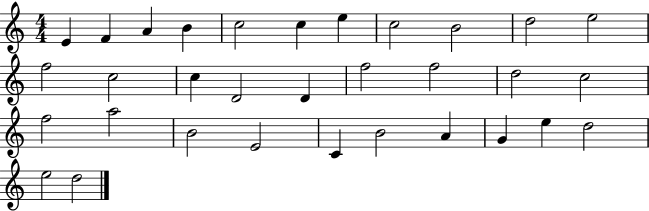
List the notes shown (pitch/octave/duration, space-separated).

E4/q F4/q A4/q B4/q C5/h C5/q E5/q C5/h B4/h D5/h E5/h F5/h C5/h C5/q D4/h D4/q F5/h F5/h D5/h C5/h F5/h A5/h B4/h E4/h C4/q B4/h A4/q G4/q E5/q D5/h E5/h D5/h